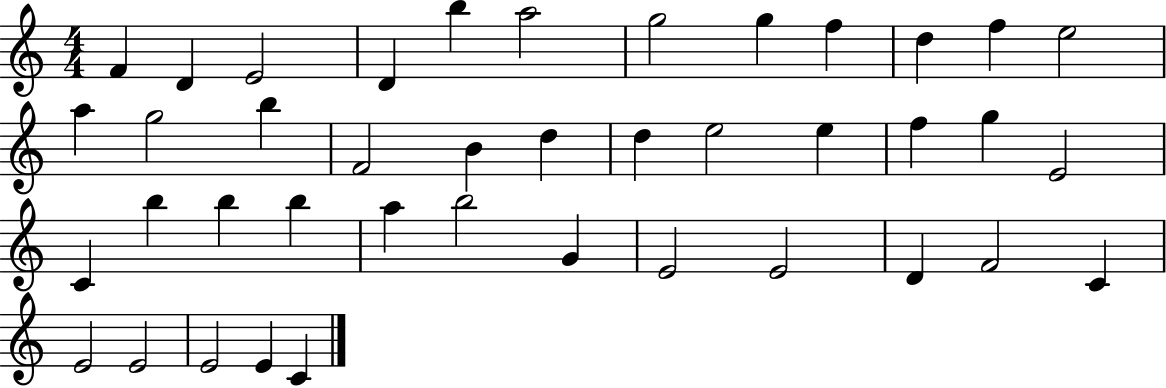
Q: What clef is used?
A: treble